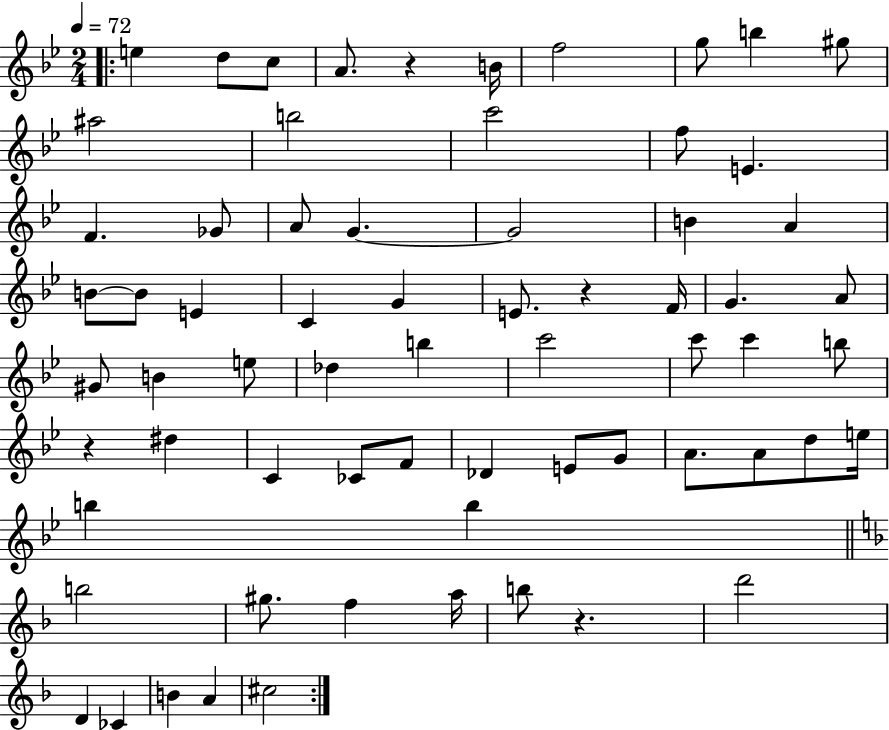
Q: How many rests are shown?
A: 4